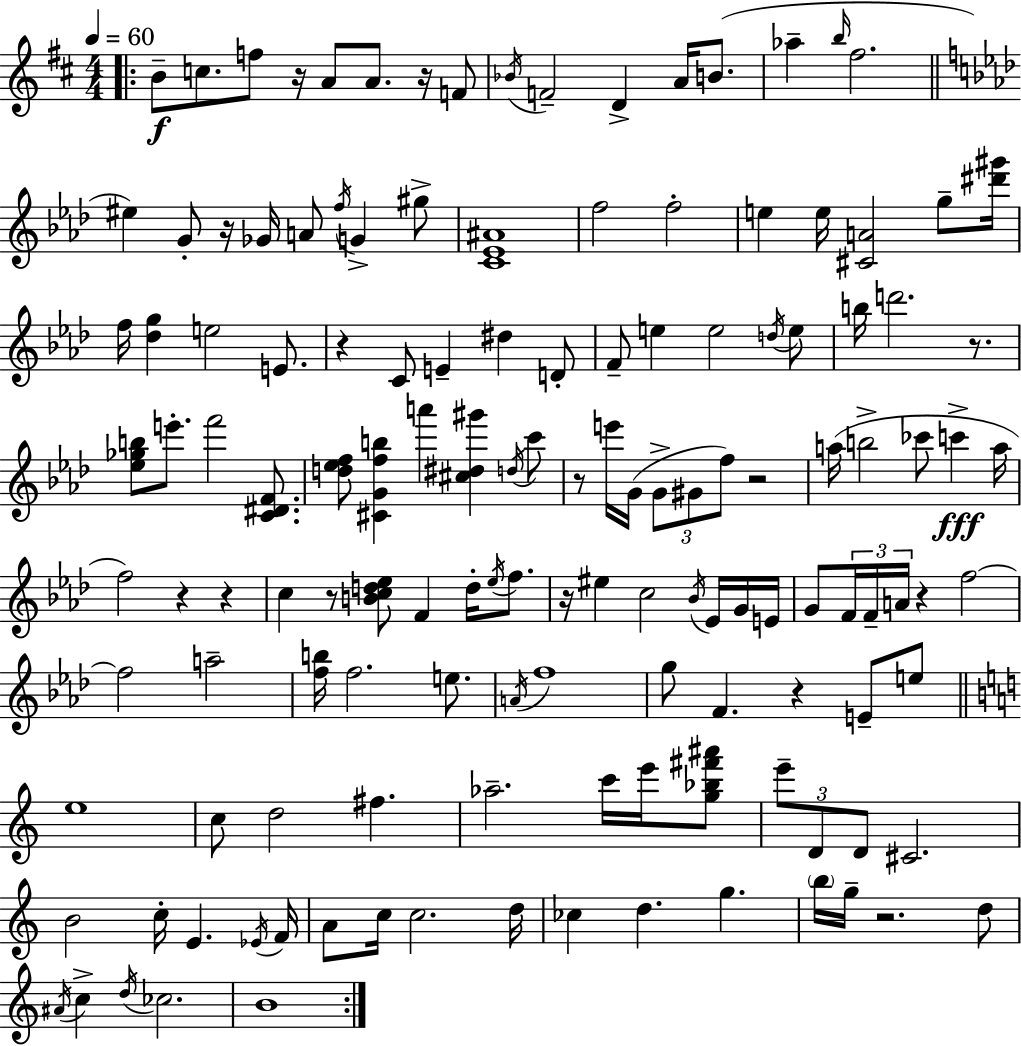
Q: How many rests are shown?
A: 14